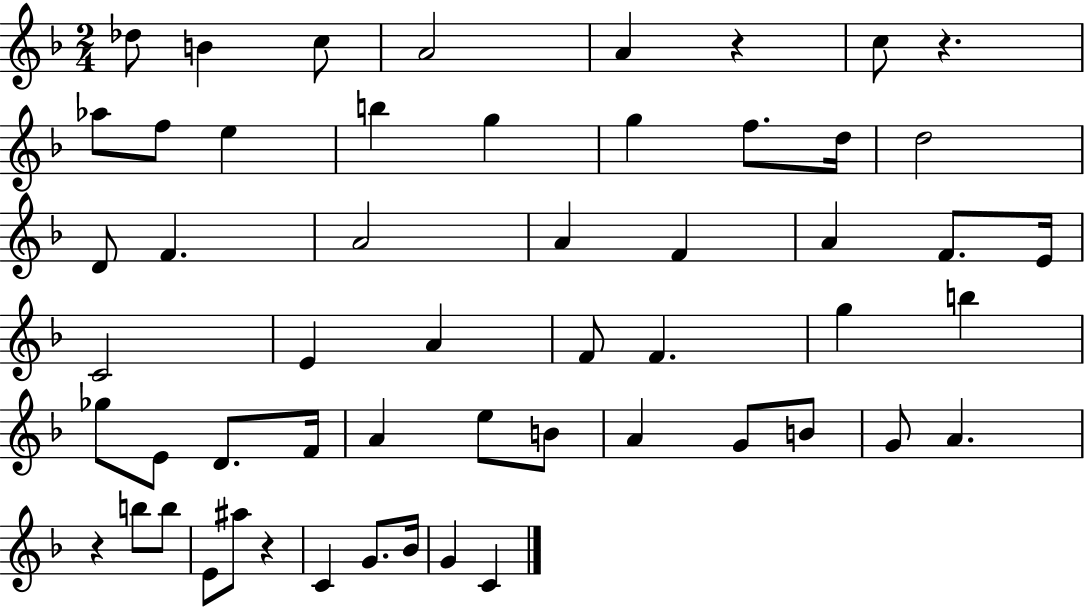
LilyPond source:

{
  \clef treble
  \numericTimeSignature
  \time 2/4
  \key f \major
  des''8 b'4 c''8 | a'2 | a'4 r4 | c''8 r4. | \break aes''8 f''8 e''4 | b''4 g''4 | g''4 f''8. d''16 | d''2 | \break d'8 f'4. | a'2 | a'4 f'4 | a'4 f'8. e'16 | \break c'2 | e'4 a'4 | f'8 f'4. | g''4 b''4 | \break ges''8 e'8 d'8. f'16 | a'4 e''8 b'8 | a'4 g'8 b'8 | g'8 a'4. | \break r4 b''8 b''8 | e'8 ais''8 r4 | c'4 g'8. bes'16 | g'4 c'4 | \break \bar "|."
}